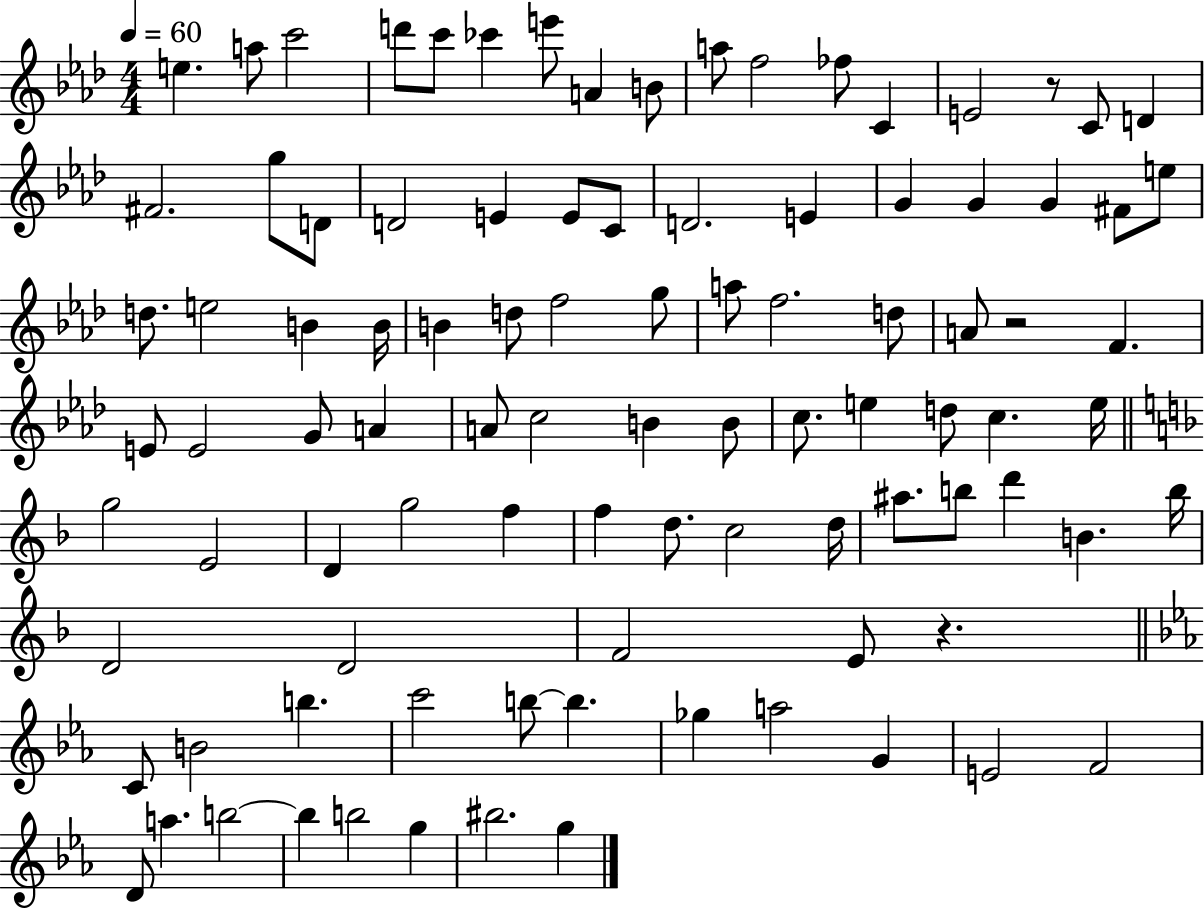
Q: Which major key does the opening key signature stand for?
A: Ab major